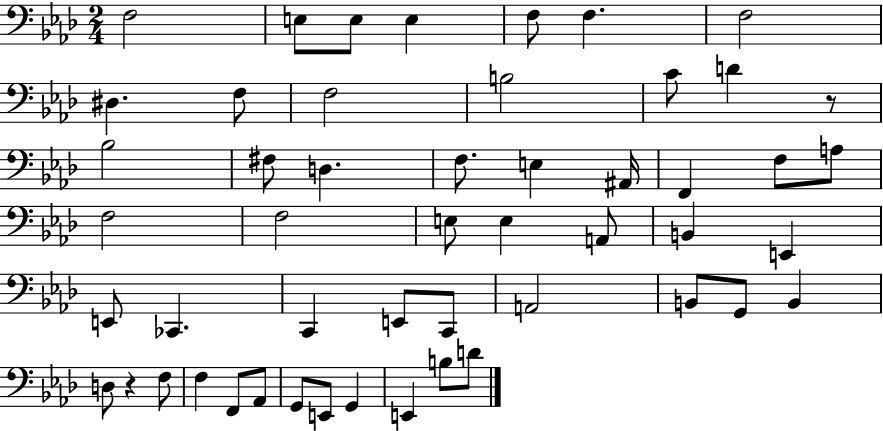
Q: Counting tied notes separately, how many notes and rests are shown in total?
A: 51